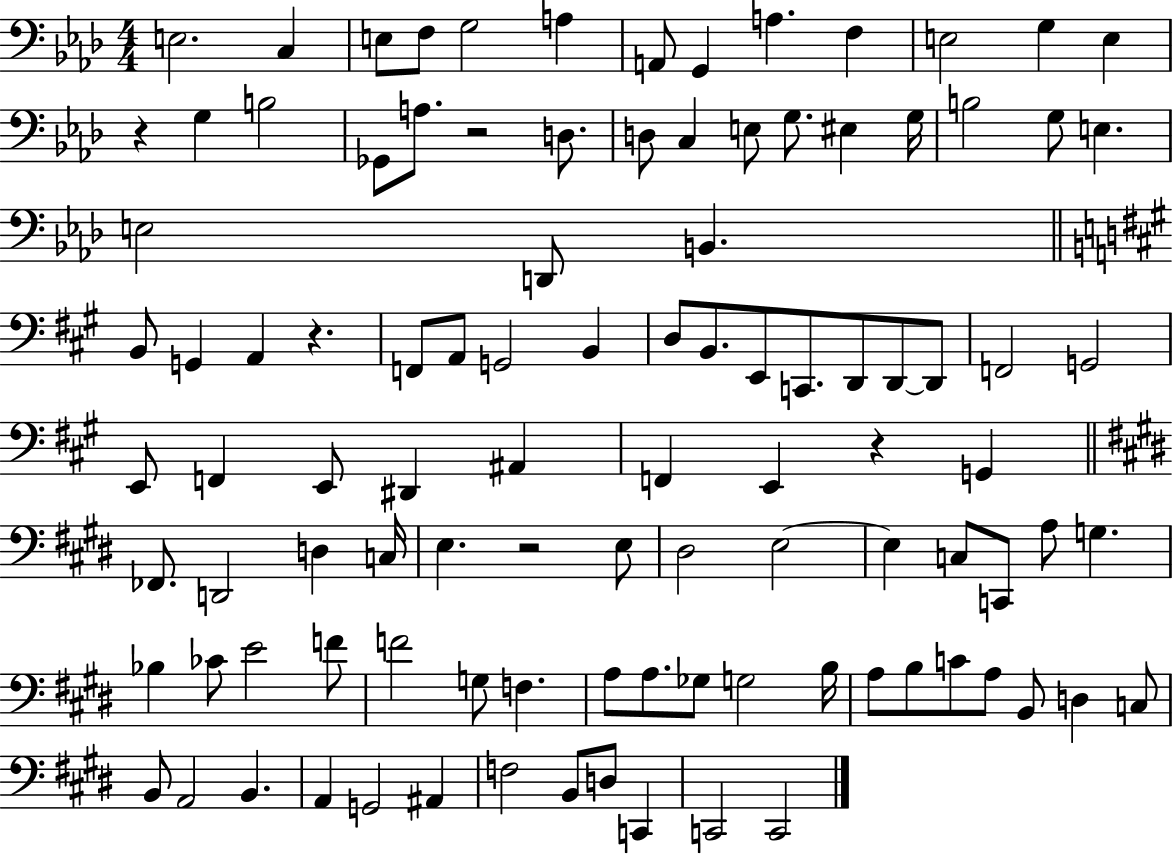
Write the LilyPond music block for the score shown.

{
  \clef bass
  \numericTimeSignature
  \time 4/4
  \key aes \major
  e2. c4 | e8 f8 g2 a4 | a,8 g,4 a4. f4 | e2 g4 e4 | \break r4 g4 b2 | ges,8 a8. r2 d8. | d8 c4 e8 g8. eis4 g16 | b2 g8 e4. | \break e2 d,8 b,4. | \bar "||" \break \key a \major b,8 g,4 a,4 r4. | f,8 a,8 g,2 b,4 | d8 b,8. e,8 c,8. d,8 d,8~ d,8 | f,2 g,2 | \break e,8 f,4 e,8 dis,4 ais,4 | f,4 e,4 r4 g,4 | \bar "||" \break \key e \major fes,8. d,2 d4 c16 | e4. r2 e8 | dis2 e2~ | e4 c8 c,8 a8 g4. | \break bes4 ces'8 e'2 f'8 | f'2 g8 f4. | a8 a8. ges8 g2 b16 | a8 b8 c'8 a8 b,8 d4 c8 | \break b,8 a,2 b,4. | a,4 g,2 ais,4 | f2 b,8 d8 c,4 | c,2 c,2 | \break \bar "|."
}